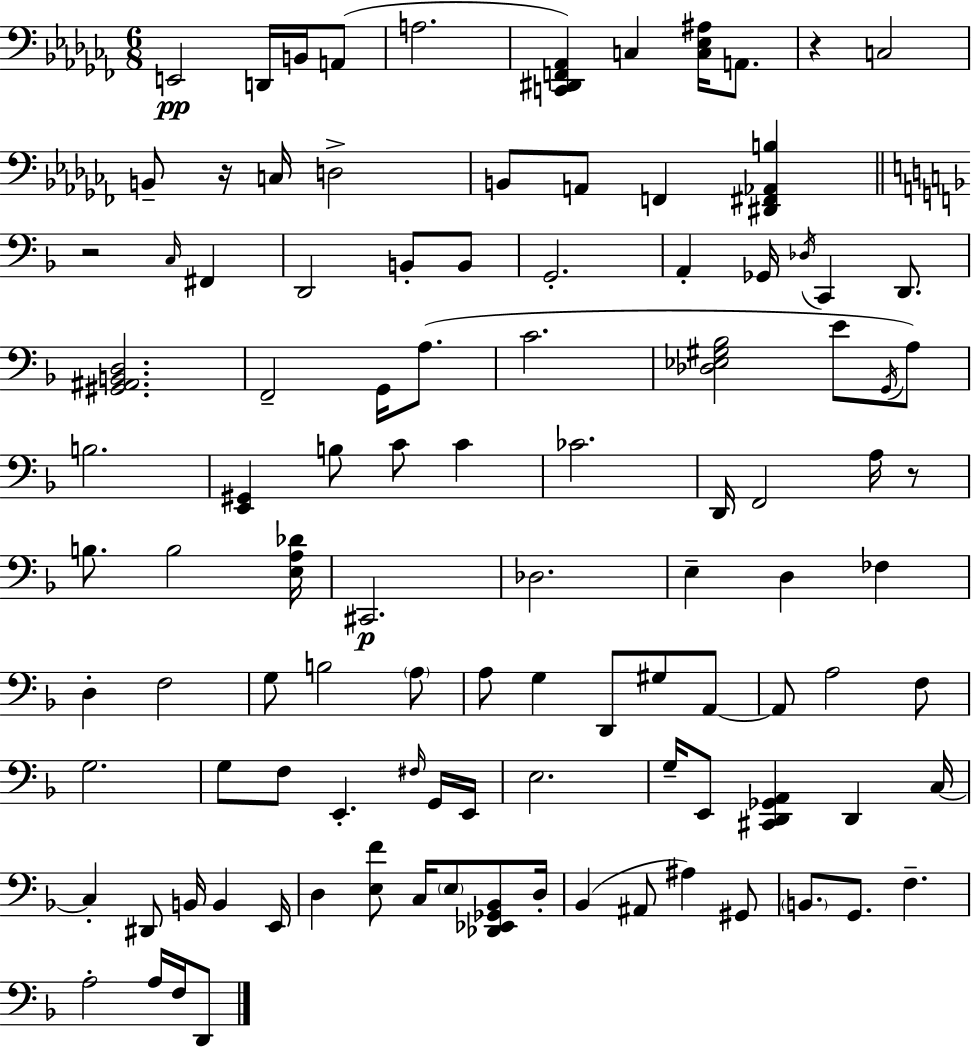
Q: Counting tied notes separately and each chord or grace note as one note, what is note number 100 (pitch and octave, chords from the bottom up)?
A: A3